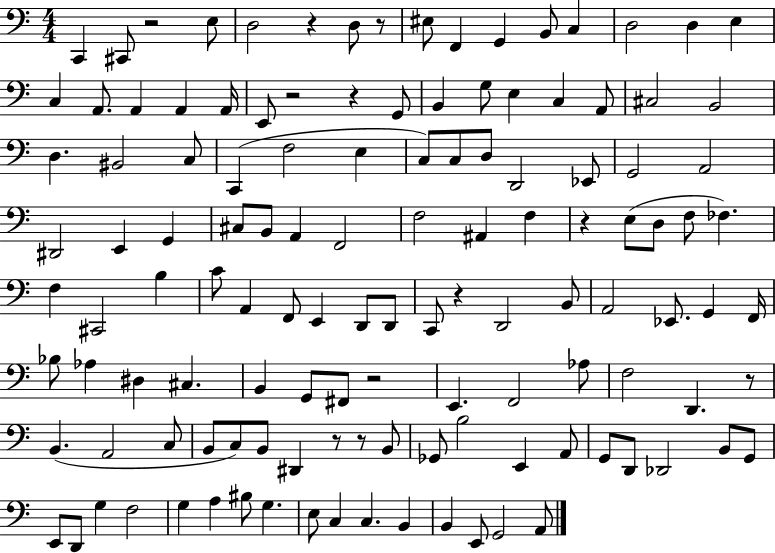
X:1
T:
M:4/4
L:1/8
K:C clef=bass
C,,2 ^C,, z4 E, | D,4 z2 D, z | ^E, F,,2 G,,2 B,, C,2 | D,4 D,2 E,2 |
C,2 A,,3/2 A,,2 A,,2 A,,/2 | E,, z4 z2 G,, | B,,2 G, E,2 C,2 A,, | ^C,4 B,,4 |
D,3 ^B,,4 C, | (C,,2 F,4 E,2 | C,) C, D, D,,4 _E,, | G,,4 A,,4 |
^D,,4 E,,2 G,,2 | ^C, B,, A,,2 F,,4 | F,4 ^A,,2 F,2 | z2 (E, D, F, _F,3) |
F,2 ^C,,4 B,2 | C A,,2 F,, E,,2 D,, D,, | C,, z2 D,,4 B,, | A,,4 _E,,3/2 G,,2 F,,/2 |
_B, _A,2 ^D,2 ^C,3 | B,,2 G,, ^F,, z4 | E,,3 F,,4 _A, | F,4 D,,3 z |
(B,,3 A,,4 C, | B,, C,) B,, ^D,,2 z z B,, | _G,, B,4 E,,2 A,, | G,, D,, _D,,4 B,, G,, |
E,, D,, G,2 F,4 | G,2 A,2 ^B, G,3 | E, C,2 C,3 B,,2 | B,,2 E,, G,,4 A,, |]